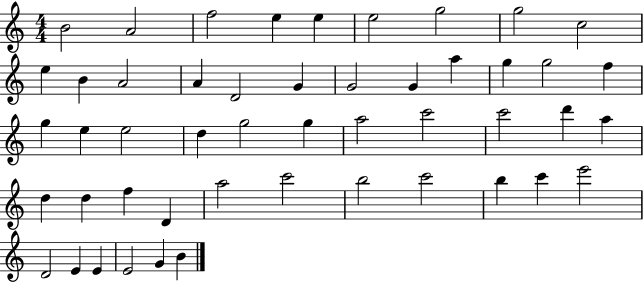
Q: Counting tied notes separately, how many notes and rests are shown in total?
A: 49